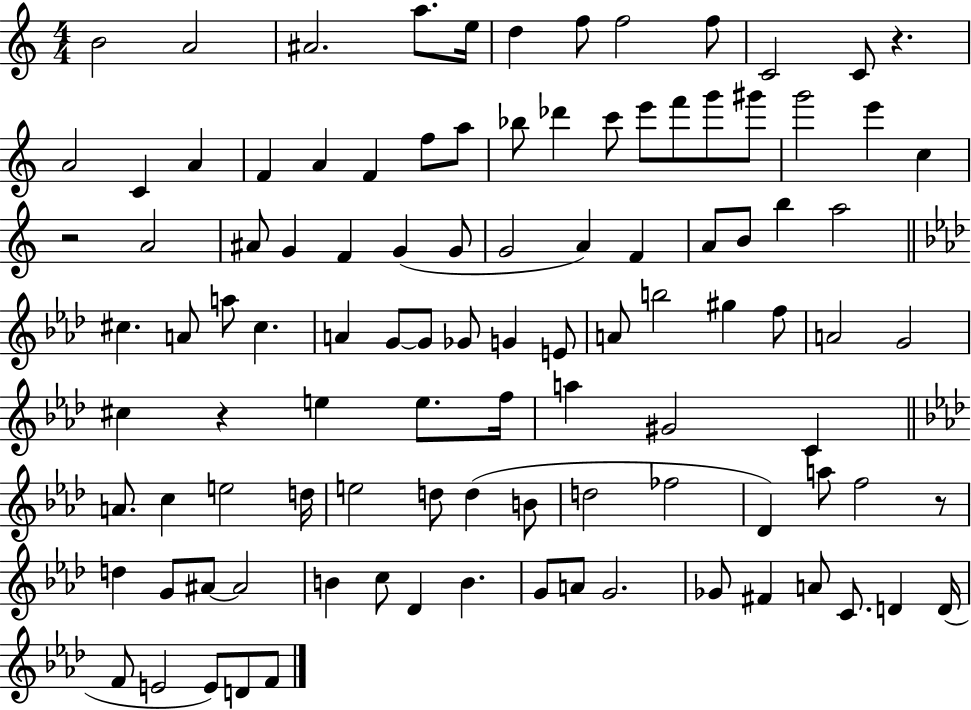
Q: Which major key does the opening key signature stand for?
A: C major